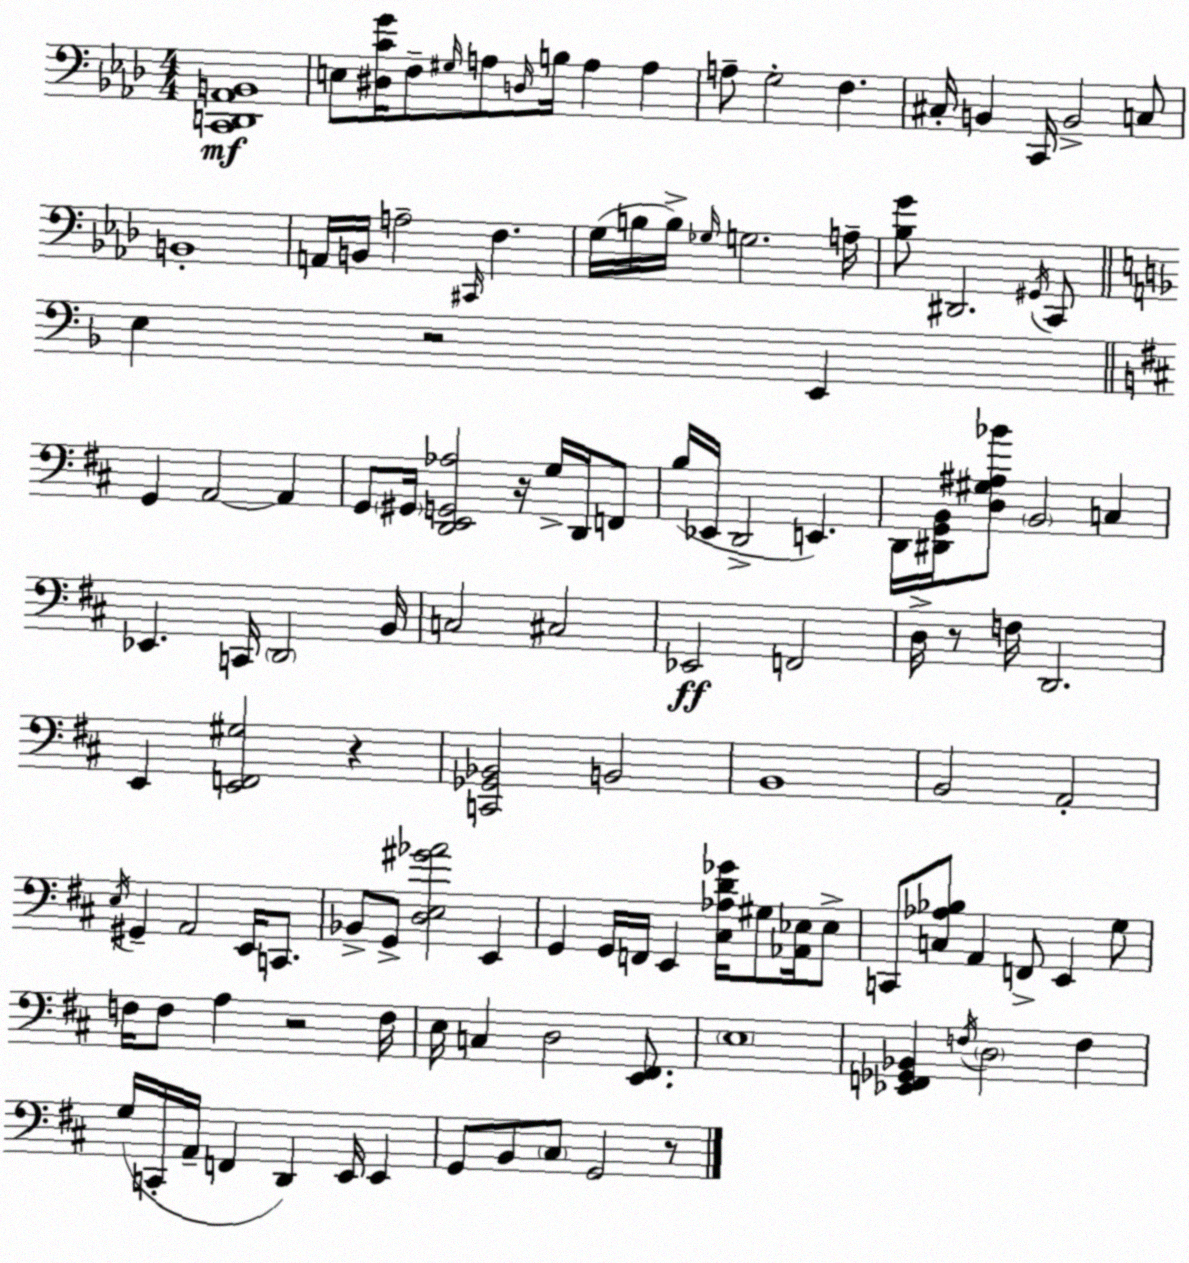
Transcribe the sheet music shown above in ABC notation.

X:1
T:
M:4/4
L:1/8
K:Fm clef=bass
!mf![C,,=D,,A,,=B,,]8 | =E, [^D,CG]/2 !tenuto!F, {^G,/2} =A, {=D,/2} =B,/2 =A,2 =A,2 | !tenuto!=A, .G,4 F,3 | .^C,/2 =B,,2 =C,,/2 !accent!=B,,4 =C, |
.=B,,8 | =A,,/2 =B,,/2 !tenuto!=A,4 {^C,,/2} F,3 | (G,/2 =B,/2 !accent!=B,/2) {_G,/2} =G,6 !tenuto!=A,/2 | [B,G] ^D,,6 {/^G,,/2} C,, ||
K:Dm clef=bass
E,2 z4 E,,2 ||
K:D clef=bass
G,,2 A,,4- A,,2 | G,, ^G,,/2 [D,,E,,=G,,_A,]4 z/2 !accent!=G,/2 D,,/2 =F,, | (B,/2 _E,,/2 !accent!D,,4 =E,,3) | D,,/2 [^D,,G,,B,,]/2 [=D,^G,^A,_B] =B,,4 =C,2 |
_E,,3 =C,,/2 D,,4 B,,/2 | =C,4 ^C,4 | !ff!_E,,4 =F,,4 | !accent!D,/2 z =F,/2 D,,6 |
E,,2 [E,,=F,,^G,]4 z2 | [=C,,_G,,_B,,]4 =B,,4 | B,,8 | B,,4 .A,,4 |
{/E,/2} !tenuto!^G,,2 A,,4 E,,/2 =C,,3/2 | !accent!_B,, !accent!G,, [D,E,^G_A]4 E,,2 | G,,2 G,,/2 =F,,/2 E,,2 [C,_A,D_G]/2 ^G, [_A,,_E,]/2 !accent!_E, | =C,, [=C,_A,_B,] =A,,2 !accent!=F,, E,,2 G, |
=F,/2 =F, A,2 z4 =F,/2 | E,/2 =C,2 D,4 [E,,F,,]3/2 | E,8 | [_E,,=F,,_G,,_B,,]2 {/=F,/2} D,4 =F,2 |
(G,/2 .=C,,/2 !tenuto!A,,/2 =F,,2 D,,2) E,,/2 E,,2 | G,, B,, C, G,,4 z |]